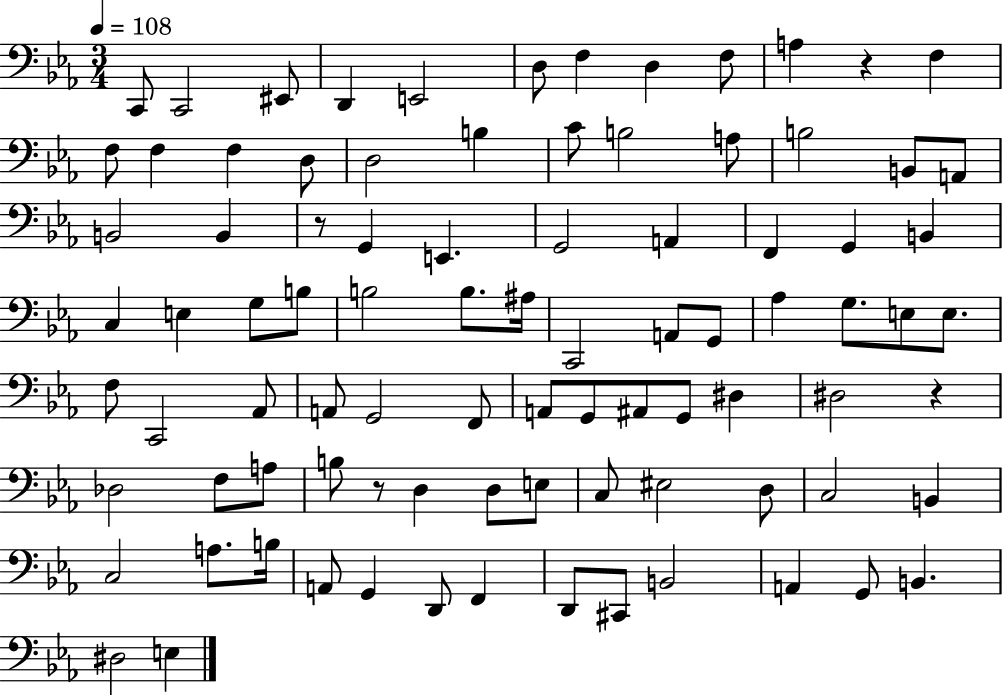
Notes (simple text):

C2/e C2/h E#2/e D2/q E2/h D3/e F3/q D3/q F3/e A3/q R/q F3/q F3/e F3/q F3/q D3/e D3/h B3/q C4/e B3/h A3/e B3/h B2/e A2/e B2/h B2/q R/e G2/q E2/q. G2/h A2/q F2/q G2/q B2/q C3/q E3/q G3/e B3/e B3/h B3/e. A#3/s C2/h A2/e G2/e Ab3/q G3/e. E3/e E3/e. F3/e C2/h Ab2/e A2/e G2/h F2/e A2/e G2/e A#2/e G2/e D#3/q D#3/h R/q Db3/h F3/e A3/e B3/e R/e D3/q D3/e E3/e C3/e E#3/h D3/e C3/h B2/q C3/h A3/e. B3/s A2/e G2/q D2/e F2/q D2/e C#2/e B2/h A2/q G2/e B2/q. D#3/h E3/q